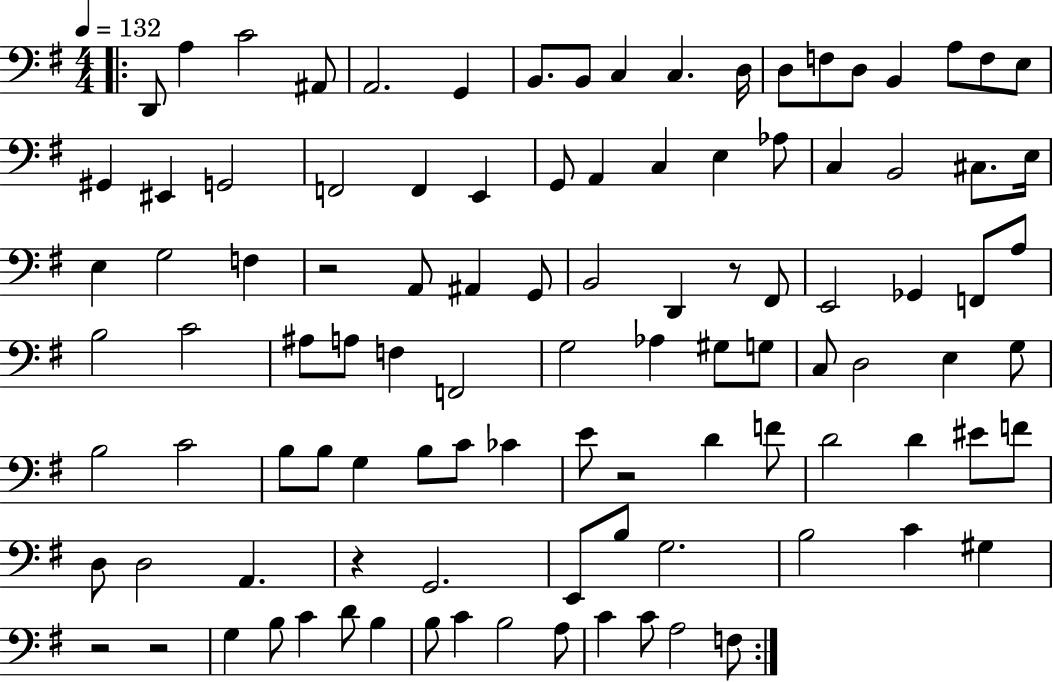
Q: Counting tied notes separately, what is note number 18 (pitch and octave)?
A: E3